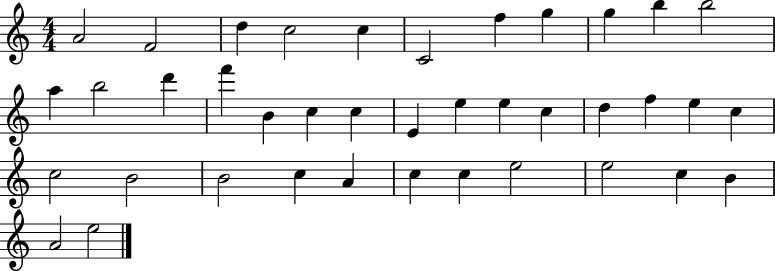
{
  \clef treble
  \numericTimeSignature
  \time 4/4
  \key c \major
  a'2 f'2 | d''4 c''2 c''4 | c'2 f''4 g''4 | g''4 b''4 b''2 | \break a''4 b''2 d'''4 | f'''4 b'4 c''4 c''4 | e'4 e''4 e''4 c''4 | d''4 f''4 e''4 c''4 | \break c''2 b'2 | b'2 c''4 a'4 | c''4 c''4 e''2 | e''2 c''4 b'4 | \break a'2 e''2 | \bar "|."
}